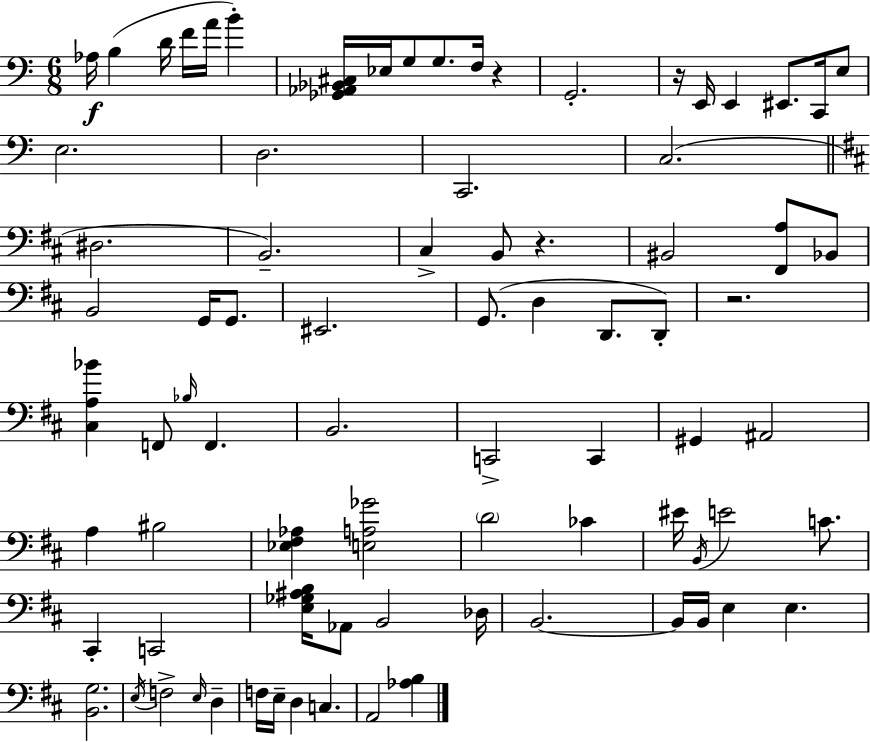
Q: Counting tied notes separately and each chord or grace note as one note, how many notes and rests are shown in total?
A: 81